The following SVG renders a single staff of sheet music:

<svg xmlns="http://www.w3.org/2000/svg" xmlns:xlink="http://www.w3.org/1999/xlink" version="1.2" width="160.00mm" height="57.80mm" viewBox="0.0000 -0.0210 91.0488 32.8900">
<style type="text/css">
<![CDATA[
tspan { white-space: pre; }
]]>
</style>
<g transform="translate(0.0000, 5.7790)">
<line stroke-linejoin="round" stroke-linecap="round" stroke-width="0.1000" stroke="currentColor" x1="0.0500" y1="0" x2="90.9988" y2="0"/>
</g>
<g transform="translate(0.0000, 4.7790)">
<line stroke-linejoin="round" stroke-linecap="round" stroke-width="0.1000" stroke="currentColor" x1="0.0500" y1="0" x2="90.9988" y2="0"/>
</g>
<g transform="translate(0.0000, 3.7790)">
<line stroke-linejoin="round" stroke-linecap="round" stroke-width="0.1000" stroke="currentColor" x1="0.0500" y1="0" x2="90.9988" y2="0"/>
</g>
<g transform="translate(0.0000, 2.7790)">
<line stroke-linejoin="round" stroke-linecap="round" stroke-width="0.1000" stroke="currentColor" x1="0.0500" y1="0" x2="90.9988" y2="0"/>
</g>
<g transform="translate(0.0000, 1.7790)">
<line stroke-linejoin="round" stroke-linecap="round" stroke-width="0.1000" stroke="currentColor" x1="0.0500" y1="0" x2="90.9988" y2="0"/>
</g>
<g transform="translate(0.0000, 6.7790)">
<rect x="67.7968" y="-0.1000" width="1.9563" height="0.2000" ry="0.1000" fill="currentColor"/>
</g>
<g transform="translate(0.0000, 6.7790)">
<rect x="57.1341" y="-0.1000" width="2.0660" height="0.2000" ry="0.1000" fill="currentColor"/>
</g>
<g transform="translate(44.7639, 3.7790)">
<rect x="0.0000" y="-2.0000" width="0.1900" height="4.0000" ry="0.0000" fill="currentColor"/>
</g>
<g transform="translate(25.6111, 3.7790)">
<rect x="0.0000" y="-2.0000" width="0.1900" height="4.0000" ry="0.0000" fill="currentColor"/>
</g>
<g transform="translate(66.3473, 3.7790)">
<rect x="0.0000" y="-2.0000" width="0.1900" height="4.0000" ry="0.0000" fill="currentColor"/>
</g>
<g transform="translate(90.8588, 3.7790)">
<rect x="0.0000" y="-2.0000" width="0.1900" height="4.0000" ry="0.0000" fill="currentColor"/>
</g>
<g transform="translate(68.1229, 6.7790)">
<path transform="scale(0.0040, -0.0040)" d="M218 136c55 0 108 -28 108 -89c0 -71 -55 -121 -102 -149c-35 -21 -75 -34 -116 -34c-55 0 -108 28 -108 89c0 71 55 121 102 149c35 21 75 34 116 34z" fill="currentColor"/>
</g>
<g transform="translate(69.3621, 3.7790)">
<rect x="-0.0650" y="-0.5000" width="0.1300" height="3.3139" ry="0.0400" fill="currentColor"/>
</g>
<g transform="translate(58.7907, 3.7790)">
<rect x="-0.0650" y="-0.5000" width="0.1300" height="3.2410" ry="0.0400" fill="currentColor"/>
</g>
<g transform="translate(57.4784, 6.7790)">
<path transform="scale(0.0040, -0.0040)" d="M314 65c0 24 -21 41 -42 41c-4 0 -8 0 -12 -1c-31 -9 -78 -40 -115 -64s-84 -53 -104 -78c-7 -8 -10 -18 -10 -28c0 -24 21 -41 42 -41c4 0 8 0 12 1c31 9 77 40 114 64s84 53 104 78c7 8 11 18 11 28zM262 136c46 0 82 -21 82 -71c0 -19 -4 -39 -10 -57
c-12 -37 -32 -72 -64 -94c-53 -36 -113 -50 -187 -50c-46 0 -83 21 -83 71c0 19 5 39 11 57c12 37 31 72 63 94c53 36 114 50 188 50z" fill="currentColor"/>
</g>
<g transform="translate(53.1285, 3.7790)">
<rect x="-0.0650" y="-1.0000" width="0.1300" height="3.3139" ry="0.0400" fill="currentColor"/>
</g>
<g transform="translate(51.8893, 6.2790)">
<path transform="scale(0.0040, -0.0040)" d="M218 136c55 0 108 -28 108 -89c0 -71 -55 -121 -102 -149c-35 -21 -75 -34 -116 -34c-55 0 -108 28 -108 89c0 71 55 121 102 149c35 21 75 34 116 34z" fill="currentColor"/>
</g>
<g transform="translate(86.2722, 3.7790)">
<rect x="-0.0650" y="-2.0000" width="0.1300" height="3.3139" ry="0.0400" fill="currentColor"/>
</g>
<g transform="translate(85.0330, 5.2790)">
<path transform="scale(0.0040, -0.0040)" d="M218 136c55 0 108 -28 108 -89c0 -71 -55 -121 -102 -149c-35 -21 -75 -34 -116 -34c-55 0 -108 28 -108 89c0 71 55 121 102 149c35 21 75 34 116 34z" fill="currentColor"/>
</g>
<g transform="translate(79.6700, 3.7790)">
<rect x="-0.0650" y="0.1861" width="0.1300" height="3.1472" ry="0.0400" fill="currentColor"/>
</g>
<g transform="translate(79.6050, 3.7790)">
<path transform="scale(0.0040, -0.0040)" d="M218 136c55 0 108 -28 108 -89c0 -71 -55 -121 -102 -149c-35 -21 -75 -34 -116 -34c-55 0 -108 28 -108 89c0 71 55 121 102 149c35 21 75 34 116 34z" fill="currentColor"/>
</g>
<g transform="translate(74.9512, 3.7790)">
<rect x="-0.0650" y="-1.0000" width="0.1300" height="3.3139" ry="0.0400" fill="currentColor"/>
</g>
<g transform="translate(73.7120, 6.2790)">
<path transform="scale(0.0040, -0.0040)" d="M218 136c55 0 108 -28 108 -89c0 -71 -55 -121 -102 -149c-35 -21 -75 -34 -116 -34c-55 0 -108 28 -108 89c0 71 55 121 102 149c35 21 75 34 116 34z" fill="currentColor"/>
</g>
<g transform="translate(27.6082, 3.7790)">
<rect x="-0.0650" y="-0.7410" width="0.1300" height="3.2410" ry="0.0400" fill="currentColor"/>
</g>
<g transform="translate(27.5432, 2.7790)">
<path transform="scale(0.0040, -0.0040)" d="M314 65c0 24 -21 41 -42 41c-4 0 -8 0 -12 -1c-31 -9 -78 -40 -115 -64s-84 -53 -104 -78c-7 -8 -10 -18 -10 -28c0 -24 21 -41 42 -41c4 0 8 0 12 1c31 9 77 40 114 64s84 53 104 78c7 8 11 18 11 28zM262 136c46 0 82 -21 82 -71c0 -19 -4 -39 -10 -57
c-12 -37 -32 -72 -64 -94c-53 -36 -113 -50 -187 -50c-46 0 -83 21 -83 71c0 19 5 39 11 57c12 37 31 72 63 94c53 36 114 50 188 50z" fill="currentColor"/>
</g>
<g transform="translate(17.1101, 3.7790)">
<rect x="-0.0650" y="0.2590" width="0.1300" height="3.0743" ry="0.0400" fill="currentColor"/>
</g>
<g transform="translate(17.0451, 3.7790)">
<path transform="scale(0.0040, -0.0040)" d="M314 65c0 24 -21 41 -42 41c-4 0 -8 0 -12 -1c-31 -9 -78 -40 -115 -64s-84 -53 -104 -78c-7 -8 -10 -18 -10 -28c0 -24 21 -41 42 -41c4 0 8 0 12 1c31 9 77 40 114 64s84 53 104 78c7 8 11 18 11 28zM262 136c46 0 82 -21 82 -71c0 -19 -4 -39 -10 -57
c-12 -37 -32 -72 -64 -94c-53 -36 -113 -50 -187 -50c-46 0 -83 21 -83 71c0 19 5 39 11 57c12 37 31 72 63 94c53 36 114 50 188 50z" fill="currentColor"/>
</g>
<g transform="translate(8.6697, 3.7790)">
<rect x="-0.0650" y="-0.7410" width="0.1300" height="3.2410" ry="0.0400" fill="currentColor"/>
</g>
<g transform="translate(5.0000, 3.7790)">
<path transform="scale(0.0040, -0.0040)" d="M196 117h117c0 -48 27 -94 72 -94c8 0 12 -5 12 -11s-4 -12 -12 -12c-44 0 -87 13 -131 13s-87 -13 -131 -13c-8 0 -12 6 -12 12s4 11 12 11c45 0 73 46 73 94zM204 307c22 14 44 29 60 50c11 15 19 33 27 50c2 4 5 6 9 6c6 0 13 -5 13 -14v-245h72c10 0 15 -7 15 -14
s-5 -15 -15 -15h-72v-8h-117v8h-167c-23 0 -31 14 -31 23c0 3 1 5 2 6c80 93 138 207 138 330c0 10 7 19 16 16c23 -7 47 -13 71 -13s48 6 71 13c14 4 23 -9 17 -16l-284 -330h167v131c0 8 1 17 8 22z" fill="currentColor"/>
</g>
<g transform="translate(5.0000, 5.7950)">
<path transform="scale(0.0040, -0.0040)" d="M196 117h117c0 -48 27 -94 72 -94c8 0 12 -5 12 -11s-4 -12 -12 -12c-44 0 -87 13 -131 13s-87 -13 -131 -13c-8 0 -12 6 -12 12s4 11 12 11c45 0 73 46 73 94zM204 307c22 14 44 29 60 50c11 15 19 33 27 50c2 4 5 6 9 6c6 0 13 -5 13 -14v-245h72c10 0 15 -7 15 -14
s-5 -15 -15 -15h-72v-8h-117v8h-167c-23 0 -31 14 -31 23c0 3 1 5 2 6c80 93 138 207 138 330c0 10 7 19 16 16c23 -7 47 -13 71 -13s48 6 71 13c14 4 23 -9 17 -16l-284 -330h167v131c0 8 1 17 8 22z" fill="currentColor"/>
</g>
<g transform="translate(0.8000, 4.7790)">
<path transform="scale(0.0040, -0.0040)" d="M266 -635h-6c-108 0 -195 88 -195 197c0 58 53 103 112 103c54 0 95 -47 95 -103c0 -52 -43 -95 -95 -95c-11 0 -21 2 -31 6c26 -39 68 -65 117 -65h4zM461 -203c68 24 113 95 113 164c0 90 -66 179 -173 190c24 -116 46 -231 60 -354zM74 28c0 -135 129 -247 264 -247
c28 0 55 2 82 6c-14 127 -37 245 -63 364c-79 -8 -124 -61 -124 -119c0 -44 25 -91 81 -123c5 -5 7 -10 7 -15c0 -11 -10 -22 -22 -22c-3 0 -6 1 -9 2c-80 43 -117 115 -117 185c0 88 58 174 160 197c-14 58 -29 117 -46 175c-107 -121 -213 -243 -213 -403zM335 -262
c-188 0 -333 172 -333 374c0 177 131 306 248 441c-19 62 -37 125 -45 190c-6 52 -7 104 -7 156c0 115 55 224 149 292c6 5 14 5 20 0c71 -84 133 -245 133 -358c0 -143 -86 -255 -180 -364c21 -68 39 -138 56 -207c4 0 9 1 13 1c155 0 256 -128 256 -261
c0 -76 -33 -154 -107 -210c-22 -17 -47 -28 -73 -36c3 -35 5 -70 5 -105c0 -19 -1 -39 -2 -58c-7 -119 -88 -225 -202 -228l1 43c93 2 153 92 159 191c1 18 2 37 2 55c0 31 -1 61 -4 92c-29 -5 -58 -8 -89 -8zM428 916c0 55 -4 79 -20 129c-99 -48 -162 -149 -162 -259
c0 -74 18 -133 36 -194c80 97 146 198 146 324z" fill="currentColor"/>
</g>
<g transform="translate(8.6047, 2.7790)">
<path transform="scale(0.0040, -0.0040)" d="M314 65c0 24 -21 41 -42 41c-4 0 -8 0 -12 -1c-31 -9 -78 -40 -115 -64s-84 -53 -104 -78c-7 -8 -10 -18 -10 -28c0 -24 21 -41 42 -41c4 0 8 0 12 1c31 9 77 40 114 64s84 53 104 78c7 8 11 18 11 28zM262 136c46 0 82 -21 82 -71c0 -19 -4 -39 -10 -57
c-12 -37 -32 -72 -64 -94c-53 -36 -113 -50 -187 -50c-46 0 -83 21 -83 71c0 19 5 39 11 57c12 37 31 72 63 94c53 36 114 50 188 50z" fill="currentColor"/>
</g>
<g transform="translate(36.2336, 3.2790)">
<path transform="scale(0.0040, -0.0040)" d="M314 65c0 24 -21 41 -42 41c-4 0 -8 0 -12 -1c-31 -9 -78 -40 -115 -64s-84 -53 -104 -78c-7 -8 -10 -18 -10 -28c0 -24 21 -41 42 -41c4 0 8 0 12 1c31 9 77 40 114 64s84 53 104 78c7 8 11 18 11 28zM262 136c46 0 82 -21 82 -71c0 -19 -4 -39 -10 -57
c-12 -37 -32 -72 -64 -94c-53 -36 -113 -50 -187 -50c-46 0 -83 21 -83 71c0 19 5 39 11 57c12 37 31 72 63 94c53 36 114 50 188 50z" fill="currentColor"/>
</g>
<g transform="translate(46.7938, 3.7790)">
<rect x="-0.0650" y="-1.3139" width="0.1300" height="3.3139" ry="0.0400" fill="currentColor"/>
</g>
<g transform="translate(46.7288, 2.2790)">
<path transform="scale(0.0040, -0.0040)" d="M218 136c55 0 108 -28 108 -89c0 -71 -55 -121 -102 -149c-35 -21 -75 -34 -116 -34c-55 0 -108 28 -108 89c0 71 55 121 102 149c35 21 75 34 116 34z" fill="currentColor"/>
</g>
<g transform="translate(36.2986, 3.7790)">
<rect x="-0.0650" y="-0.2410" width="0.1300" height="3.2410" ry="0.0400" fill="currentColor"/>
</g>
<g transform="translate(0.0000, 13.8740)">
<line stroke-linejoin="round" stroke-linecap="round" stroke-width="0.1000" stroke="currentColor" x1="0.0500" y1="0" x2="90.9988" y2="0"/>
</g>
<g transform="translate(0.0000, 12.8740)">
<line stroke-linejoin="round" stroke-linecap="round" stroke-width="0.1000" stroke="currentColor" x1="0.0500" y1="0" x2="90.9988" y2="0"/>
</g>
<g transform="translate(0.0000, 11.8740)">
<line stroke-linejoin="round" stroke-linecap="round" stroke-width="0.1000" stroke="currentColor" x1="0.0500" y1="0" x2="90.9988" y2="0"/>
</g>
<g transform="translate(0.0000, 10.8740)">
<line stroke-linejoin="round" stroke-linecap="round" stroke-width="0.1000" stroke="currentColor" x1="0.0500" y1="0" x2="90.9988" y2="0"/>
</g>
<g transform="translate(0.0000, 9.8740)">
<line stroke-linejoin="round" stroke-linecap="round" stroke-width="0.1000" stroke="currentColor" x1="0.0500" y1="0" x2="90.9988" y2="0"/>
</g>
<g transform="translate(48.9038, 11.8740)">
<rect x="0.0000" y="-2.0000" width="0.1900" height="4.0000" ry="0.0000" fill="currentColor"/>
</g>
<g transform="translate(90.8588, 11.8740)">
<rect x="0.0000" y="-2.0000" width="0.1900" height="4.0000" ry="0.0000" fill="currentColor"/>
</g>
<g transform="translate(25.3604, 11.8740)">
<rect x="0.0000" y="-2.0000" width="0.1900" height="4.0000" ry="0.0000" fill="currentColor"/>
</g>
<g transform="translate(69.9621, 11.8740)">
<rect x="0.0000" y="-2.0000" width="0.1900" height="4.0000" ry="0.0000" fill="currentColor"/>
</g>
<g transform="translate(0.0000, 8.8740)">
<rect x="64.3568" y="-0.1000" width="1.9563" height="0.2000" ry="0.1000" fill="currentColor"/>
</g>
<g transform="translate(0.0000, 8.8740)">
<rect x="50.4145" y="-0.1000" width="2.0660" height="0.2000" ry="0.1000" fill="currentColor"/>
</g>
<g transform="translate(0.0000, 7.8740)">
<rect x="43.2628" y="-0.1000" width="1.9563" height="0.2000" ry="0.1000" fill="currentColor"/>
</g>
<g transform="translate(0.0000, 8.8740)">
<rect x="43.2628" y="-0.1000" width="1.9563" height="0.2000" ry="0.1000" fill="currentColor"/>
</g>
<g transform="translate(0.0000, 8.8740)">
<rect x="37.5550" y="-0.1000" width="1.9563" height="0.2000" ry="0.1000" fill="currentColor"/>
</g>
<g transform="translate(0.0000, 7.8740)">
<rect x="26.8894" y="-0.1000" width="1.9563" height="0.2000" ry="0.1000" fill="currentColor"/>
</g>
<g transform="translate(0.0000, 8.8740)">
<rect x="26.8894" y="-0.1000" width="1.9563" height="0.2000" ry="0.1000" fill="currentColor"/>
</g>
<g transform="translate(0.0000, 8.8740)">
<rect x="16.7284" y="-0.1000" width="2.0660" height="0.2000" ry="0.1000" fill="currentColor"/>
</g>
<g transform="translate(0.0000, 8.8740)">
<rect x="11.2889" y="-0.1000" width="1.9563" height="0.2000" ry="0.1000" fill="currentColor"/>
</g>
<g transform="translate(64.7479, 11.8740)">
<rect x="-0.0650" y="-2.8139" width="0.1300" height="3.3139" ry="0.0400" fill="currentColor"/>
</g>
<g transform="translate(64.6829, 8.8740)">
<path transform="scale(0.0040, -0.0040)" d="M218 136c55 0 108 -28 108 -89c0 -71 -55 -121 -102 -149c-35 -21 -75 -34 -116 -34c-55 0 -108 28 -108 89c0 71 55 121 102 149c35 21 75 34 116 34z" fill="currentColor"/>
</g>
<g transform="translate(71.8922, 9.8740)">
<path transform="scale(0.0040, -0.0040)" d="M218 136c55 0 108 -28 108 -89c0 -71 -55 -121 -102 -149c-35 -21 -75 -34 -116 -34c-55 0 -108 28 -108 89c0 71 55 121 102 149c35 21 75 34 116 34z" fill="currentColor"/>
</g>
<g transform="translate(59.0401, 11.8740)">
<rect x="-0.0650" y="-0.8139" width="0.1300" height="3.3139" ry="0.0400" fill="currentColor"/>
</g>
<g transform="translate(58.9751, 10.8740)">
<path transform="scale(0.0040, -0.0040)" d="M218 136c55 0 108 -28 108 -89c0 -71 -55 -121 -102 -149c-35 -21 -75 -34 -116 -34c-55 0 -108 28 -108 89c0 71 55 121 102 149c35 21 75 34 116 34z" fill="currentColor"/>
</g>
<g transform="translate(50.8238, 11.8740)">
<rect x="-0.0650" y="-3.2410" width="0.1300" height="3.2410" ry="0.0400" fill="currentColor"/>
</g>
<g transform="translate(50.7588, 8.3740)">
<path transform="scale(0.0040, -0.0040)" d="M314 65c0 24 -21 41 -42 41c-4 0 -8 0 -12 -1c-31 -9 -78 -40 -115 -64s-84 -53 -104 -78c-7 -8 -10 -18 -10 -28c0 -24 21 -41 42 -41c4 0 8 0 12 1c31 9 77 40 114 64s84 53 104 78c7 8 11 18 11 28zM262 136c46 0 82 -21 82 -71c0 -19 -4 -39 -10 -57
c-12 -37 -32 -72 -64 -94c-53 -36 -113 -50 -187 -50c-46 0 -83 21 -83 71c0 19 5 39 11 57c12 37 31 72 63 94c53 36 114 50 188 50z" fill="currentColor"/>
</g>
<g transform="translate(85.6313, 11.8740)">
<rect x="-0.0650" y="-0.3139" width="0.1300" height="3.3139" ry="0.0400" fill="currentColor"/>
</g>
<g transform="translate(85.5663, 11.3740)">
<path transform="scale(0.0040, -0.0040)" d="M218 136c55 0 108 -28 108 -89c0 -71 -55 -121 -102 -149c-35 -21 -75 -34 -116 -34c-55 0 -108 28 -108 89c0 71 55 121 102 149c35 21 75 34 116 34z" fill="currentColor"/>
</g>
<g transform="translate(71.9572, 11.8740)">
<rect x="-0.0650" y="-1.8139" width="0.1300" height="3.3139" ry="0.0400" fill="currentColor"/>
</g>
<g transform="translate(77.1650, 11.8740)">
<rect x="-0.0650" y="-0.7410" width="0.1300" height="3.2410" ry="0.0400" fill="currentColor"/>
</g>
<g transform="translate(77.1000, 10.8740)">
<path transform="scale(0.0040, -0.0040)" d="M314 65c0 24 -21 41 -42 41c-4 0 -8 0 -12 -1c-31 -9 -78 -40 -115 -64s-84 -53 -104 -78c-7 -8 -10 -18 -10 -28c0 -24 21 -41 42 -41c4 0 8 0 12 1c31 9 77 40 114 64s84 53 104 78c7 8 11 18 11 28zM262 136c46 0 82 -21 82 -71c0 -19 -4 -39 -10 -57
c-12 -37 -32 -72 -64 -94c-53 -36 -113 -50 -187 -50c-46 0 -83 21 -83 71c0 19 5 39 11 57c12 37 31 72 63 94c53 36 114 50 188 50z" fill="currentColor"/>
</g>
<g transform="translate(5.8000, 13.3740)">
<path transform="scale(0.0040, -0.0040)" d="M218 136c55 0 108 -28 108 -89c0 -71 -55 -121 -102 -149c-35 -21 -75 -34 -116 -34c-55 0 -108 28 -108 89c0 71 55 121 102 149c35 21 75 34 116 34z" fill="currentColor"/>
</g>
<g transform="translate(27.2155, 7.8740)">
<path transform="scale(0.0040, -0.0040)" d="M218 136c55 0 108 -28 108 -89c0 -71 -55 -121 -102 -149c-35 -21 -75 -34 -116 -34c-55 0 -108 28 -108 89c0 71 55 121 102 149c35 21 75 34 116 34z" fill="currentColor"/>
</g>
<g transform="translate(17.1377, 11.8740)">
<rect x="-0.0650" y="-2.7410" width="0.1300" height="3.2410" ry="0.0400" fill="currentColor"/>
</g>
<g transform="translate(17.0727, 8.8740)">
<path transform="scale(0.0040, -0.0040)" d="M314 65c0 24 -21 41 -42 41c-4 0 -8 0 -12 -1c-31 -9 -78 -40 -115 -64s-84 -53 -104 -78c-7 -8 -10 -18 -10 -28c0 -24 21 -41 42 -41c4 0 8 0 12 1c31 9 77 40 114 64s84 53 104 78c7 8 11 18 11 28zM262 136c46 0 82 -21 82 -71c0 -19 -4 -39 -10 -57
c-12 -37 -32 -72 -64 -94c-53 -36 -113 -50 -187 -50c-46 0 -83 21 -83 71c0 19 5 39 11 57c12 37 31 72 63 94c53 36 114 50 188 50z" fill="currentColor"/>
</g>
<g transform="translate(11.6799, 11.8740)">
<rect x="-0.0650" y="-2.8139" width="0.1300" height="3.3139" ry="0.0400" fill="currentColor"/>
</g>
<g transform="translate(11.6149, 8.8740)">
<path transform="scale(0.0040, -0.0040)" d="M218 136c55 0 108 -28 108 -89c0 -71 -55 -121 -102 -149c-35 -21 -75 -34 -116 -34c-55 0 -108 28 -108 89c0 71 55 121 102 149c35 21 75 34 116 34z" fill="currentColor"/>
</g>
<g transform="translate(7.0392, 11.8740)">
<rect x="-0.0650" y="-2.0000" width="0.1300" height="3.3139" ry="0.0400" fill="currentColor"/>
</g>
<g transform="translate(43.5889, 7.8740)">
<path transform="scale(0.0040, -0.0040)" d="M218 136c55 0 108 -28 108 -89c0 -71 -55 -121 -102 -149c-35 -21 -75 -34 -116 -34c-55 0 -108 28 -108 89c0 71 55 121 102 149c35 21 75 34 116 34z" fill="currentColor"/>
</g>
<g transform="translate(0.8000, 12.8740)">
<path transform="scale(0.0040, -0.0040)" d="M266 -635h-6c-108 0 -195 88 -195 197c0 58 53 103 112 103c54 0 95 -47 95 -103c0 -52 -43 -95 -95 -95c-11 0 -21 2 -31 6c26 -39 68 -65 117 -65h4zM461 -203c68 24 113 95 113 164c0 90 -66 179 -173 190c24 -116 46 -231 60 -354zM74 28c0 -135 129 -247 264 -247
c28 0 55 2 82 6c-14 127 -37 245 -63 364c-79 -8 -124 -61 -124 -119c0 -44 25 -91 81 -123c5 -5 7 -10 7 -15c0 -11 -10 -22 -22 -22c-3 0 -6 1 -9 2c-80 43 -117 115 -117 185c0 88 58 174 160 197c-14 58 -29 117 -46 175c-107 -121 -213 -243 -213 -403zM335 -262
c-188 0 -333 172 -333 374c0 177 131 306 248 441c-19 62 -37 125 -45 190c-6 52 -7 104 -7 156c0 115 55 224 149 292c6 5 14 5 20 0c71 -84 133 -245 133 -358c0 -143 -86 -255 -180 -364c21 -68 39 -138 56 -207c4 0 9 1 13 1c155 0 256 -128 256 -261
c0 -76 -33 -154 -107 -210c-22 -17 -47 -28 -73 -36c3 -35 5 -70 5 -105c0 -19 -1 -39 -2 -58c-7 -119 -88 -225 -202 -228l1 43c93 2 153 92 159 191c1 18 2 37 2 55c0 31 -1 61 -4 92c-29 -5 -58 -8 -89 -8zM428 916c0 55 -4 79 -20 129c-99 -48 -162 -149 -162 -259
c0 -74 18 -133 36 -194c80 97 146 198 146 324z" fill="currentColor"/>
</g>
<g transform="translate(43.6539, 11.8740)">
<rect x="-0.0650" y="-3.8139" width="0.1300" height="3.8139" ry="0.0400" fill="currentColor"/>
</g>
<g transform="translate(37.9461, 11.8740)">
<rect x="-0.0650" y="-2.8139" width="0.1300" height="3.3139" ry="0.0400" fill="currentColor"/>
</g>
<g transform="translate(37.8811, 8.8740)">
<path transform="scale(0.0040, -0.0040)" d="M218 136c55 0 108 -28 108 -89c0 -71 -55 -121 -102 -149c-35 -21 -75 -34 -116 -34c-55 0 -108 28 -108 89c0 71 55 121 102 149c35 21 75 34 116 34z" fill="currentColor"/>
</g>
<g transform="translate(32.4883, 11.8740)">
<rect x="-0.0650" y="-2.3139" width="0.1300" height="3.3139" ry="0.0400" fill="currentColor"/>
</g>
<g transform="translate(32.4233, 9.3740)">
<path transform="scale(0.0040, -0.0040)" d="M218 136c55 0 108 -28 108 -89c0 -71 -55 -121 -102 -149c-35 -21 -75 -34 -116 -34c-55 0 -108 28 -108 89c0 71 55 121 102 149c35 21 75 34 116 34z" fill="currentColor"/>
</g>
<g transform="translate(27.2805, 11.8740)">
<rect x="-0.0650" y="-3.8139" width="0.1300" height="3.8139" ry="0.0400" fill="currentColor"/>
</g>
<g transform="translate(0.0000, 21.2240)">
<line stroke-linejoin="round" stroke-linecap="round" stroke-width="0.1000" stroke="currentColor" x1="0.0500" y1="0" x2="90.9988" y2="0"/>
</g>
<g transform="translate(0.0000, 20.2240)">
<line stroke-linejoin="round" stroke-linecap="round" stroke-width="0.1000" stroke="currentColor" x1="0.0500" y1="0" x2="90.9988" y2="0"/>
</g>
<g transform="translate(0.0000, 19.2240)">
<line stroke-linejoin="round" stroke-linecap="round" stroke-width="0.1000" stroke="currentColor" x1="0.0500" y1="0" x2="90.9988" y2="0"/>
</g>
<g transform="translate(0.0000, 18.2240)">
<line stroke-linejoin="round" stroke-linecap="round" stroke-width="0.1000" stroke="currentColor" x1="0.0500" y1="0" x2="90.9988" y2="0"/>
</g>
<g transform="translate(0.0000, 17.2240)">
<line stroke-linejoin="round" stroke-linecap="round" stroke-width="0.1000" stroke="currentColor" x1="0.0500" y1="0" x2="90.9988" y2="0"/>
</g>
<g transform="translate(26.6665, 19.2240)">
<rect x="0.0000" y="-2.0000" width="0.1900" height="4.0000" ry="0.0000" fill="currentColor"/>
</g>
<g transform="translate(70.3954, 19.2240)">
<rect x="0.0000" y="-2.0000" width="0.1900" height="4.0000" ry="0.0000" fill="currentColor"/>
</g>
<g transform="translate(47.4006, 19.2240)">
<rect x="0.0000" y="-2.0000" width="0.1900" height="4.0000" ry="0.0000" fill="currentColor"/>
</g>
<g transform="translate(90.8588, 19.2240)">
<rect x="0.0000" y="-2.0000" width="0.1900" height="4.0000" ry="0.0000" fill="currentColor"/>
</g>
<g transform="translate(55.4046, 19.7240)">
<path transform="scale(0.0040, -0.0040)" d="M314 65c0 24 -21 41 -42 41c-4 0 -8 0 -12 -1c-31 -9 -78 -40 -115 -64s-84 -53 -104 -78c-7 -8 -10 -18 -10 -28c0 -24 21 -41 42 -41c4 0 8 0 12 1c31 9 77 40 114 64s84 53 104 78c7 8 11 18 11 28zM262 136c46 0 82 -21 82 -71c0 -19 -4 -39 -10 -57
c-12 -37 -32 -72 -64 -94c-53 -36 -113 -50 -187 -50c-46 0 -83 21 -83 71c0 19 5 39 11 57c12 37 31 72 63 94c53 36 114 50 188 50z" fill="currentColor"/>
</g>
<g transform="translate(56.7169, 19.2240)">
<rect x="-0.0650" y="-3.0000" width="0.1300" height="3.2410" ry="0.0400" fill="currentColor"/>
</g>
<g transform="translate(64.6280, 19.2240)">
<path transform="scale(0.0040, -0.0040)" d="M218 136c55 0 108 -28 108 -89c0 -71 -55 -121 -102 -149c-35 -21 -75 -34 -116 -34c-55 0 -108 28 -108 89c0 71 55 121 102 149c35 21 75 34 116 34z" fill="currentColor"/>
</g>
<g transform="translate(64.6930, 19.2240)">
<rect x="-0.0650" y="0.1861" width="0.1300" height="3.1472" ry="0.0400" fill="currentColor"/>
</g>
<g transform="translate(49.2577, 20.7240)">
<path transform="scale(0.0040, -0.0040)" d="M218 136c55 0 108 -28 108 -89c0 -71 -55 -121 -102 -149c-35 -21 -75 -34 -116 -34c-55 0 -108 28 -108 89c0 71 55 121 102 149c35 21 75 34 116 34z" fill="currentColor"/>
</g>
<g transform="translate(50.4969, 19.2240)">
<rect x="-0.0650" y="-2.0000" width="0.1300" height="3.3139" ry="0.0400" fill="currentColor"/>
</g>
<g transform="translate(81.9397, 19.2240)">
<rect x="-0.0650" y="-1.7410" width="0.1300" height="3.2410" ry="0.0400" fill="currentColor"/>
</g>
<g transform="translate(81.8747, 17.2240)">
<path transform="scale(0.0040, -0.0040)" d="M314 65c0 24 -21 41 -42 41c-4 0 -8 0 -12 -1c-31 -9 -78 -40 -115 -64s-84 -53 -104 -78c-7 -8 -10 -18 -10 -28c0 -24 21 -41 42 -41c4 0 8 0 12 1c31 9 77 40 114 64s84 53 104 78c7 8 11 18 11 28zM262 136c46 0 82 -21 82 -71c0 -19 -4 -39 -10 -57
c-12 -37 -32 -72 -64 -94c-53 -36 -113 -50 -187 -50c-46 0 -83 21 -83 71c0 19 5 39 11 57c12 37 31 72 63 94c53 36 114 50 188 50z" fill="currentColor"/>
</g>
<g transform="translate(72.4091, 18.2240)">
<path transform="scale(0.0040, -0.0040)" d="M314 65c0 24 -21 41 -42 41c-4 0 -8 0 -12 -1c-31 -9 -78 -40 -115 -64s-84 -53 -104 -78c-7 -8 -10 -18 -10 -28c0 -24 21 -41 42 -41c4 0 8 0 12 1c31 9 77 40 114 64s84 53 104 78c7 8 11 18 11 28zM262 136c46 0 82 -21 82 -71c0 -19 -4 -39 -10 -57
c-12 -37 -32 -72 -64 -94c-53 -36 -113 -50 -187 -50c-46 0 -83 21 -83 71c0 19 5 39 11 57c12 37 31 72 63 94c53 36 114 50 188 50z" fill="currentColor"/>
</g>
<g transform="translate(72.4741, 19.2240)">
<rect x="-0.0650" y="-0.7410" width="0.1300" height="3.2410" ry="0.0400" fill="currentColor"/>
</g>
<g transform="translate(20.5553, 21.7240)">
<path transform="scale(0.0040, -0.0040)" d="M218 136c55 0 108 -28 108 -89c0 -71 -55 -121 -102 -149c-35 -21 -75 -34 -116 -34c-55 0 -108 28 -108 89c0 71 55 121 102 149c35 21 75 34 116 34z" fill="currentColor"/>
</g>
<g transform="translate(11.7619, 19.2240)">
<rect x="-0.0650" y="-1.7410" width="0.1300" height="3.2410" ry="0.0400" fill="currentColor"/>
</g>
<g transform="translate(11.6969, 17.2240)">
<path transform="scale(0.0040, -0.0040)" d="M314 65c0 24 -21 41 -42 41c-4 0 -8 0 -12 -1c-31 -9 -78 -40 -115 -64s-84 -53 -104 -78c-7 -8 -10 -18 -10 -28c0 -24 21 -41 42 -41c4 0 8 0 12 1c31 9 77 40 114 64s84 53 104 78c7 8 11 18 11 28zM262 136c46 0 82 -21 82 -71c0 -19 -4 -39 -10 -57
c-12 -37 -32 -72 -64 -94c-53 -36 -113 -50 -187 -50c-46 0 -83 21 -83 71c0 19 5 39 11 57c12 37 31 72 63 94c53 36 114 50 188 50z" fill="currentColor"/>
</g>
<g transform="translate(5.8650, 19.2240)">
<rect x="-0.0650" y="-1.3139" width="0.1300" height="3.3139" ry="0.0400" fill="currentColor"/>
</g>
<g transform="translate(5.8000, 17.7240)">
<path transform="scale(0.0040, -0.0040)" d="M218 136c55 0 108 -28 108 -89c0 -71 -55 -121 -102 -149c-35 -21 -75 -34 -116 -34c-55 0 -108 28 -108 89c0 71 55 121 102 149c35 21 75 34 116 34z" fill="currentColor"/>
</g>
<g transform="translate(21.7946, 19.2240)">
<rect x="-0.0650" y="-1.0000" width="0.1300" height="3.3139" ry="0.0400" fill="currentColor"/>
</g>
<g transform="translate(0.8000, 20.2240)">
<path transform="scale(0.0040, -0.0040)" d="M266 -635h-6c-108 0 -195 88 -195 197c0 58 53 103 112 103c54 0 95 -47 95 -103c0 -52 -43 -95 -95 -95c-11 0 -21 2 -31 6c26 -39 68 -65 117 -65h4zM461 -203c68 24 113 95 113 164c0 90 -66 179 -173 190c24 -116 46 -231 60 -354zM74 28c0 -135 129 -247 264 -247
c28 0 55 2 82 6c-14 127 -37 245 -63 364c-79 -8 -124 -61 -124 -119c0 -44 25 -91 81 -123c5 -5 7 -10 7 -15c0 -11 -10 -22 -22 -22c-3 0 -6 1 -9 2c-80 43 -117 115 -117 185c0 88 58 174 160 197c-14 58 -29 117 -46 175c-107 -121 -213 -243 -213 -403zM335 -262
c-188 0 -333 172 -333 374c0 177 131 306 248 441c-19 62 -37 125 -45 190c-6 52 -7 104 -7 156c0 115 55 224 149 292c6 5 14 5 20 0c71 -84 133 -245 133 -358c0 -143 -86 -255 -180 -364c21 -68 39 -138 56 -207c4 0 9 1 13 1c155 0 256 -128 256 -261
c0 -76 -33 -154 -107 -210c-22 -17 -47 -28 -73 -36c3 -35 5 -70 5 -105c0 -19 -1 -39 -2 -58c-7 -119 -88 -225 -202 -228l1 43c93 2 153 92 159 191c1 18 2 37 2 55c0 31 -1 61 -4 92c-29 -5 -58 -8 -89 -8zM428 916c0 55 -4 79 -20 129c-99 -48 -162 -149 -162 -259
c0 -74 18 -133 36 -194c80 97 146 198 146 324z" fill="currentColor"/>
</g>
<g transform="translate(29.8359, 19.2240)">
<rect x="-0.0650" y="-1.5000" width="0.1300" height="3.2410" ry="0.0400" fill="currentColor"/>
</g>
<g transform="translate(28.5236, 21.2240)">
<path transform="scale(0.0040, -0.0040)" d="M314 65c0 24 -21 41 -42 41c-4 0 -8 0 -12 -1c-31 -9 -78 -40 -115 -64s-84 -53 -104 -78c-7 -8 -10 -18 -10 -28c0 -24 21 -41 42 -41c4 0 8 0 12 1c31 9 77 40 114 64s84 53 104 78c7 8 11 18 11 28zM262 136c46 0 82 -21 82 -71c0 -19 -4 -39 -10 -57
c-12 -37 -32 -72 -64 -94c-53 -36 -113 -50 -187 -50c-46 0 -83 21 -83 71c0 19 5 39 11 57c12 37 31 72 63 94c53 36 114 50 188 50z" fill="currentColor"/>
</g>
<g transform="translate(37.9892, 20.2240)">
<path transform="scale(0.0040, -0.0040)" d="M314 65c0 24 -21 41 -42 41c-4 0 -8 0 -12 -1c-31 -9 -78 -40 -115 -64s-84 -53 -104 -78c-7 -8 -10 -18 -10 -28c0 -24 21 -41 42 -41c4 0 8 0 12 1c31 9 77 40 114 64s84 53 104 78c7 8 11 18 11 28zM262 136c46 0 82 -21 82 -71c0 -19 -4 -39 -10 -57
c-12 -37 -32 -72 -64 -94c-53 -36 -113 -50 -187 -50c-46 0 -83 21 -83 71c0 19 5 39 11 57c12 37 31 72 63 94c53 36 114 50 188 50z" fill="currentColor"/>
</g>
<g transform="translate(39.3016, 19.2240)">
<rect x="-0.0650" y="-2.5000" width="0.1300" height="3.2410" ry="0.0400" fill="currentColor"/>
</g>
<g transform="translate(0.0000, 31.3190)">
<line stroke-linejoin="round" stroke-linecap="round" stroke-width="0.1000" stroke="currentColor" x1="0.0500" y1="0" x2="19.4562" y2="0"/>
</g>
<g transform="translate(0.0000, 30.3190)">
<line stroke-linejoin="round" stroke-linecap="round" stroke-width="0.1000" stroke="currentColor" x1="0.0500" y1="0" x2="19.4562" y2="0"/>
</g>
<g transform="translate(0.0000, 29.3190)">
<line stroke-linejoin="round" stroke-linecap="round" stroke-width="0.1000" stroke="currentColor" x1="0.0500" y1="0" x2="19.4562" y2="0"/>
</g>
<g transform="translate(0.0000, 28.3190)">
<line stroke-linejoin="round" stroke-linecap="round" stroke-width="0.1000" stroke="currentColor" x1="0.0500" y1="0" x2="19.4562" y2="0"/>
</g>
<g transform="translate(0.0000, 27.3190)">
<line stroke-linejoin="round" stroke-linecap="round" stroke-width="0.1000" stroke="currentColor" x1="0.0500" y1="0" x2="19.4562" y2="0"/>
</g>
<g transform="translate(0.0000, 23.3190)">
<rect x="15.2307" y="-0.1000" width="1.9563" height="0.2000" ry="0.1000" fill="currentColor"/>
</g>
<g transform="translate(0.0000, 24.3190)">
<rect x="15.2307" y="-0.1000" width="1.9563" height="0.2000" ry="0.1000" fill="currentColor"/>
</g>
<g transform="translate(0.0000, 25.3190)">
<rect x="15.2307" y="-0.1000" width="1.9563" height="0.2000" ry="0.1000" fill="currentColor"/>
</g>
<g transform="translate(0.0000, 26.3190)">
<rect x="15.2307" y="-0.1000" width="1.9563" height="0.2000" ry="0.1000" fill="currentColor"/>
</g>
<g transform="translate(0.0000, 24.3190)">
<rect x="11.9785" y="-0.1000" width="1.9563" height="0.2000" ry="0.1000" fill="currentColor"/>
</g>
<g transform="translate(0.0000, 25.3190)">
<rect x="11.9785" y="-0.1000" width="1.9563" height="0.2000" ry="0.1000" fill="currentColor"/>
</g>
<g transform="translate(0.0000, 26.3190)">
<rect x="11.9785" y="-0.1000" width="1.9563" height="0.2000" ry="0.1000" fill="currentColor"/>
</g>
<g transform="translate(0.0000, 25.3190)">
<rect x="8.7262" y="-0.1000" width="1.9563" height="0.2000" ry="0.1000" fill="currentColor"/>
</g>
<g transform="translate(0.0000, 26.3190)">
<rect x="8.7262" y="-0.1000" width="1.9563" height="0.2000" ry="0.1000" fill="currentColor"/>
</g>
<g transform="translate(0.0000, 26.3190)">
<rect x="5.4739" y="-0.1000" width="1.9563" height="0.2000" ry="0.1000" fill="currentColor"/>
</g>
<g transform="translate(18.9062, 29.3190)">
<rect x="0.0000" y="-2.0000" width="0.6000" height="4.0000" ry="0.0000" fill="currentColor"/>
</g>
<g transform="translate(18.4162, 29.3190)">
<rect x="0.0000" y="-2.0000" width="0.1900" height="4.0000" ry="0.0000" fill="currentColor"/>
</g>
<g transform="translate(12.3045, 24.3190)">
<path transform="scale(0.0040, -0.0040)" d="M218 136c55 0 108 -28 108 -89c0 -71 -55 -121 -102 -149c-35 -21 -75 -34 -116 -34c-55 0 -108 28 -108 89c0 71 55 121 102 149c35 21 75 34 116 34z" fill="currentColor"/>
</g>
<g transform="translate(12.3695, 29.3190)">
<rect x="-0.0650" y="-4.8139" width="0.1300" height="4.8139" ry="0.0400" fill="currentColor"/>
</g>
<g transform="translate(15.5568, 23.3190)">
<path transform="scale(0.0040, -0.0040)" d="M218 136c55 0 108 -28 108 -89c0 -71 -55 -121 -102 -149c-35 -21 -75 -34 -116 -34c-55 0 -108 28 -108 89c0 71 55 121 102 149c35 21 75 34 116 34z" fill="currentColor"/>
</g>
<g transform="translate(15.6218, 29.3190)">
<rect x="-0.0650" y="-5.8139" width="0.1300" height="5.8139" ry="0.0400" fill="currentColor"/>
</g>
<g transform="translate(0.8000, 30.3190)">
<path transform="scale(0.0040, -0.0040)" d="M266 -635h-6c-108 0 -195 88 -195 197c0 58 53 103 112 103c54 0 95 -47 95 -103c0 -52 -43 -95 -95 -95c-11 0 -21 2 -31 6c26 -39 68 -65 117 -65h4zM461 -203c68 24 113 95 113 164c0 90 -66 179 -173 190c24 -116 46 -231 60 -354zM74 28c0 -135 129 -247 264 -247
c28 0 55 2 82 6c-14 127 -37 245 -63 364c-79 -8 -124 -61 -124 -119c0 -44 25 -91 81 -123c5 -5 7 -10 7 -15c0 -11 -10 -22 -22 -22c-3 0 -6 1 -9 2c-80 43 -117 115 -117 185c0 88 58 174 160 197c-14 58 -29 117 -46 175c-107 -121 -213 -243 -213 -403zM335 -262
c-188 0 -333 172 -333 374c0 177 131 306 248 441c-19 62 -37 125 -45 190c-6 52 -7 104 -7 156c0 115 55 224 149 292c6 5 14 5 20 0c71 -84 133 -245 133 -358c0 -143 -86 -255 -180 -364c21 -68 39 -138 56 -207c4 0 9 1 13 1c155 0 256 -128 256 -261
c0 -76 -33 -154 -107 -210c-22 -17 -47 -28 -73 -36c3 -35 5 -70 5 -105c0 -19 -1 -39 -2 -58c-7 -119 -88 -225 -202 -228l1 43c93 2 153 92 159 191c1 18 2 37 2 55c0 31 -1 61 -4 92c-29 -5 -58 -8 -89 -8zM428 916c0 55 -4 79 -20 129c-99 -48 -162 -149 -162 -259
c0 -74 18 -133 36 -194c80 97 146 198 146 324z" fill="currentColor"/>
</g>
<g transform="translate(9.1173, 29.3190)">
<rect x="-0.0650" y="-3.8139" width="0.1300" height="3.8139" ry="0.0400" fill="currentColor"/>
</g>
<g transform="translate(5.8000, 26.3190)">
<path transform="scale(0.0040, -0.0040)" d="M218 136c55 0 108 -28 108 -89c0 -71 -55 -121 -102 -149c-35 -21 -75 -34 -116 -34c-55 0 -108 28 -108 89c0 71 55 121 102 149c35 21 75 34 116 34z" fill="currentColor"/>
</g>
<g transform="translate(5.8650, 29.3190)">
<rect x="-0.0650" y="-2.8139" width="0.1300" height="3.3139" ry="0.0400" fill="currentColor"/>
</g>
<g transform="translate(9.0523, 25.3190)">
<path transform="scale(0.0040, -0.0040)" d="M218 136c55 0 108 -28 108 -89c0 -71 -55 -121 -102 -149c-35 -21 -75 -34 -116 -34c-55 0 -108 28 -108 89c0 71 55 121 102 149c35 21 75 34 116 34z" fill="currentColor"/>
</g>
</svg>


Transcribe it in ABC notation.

X:1
T:
M:4/4
L:1/8
K:C
d4 B4 | d4 c4 | e2 D2 C4 | C2 D2 B2 F2 |
F2 a2 a4 | c'2 g2 a2 c'2 | b4 d2 a2 | f2 d4 c2 |
e2 f4 D2 | E4 G4 | F2 A4 B2 | d4 f4 |
a2 c'2 e'2 g'2 |]